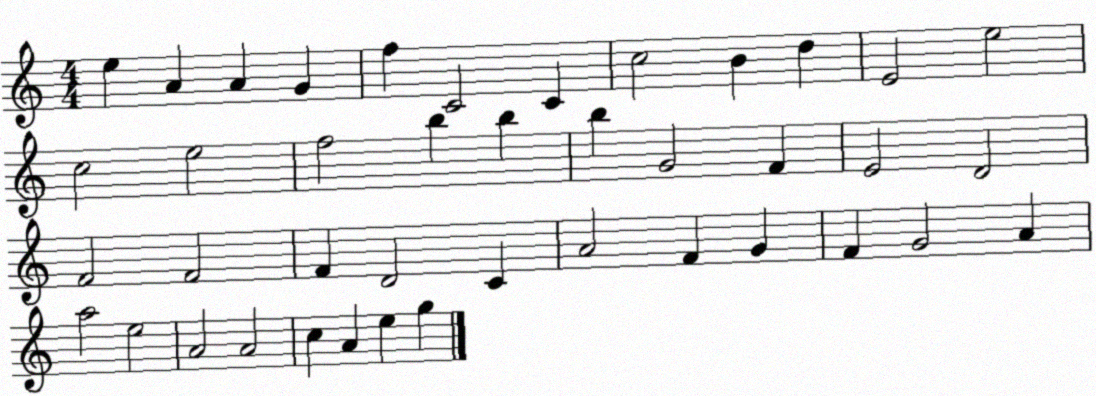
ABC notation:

X:1
T:
M:4/4
L:1/8
K:C
e2 A2 A2 G2 | f2 C4 C2 | c4 B2 d2 | E4 e4 |
c4 e4 | f4 b2 b2 | b2 G4 F2 | E4 D4 |
F4 F4 | F2 D4 C2 | A4 F2 G2 | F2 G4 A2 |
a4 e4 | A4 A4 | c2 A2 e2 g2 |]